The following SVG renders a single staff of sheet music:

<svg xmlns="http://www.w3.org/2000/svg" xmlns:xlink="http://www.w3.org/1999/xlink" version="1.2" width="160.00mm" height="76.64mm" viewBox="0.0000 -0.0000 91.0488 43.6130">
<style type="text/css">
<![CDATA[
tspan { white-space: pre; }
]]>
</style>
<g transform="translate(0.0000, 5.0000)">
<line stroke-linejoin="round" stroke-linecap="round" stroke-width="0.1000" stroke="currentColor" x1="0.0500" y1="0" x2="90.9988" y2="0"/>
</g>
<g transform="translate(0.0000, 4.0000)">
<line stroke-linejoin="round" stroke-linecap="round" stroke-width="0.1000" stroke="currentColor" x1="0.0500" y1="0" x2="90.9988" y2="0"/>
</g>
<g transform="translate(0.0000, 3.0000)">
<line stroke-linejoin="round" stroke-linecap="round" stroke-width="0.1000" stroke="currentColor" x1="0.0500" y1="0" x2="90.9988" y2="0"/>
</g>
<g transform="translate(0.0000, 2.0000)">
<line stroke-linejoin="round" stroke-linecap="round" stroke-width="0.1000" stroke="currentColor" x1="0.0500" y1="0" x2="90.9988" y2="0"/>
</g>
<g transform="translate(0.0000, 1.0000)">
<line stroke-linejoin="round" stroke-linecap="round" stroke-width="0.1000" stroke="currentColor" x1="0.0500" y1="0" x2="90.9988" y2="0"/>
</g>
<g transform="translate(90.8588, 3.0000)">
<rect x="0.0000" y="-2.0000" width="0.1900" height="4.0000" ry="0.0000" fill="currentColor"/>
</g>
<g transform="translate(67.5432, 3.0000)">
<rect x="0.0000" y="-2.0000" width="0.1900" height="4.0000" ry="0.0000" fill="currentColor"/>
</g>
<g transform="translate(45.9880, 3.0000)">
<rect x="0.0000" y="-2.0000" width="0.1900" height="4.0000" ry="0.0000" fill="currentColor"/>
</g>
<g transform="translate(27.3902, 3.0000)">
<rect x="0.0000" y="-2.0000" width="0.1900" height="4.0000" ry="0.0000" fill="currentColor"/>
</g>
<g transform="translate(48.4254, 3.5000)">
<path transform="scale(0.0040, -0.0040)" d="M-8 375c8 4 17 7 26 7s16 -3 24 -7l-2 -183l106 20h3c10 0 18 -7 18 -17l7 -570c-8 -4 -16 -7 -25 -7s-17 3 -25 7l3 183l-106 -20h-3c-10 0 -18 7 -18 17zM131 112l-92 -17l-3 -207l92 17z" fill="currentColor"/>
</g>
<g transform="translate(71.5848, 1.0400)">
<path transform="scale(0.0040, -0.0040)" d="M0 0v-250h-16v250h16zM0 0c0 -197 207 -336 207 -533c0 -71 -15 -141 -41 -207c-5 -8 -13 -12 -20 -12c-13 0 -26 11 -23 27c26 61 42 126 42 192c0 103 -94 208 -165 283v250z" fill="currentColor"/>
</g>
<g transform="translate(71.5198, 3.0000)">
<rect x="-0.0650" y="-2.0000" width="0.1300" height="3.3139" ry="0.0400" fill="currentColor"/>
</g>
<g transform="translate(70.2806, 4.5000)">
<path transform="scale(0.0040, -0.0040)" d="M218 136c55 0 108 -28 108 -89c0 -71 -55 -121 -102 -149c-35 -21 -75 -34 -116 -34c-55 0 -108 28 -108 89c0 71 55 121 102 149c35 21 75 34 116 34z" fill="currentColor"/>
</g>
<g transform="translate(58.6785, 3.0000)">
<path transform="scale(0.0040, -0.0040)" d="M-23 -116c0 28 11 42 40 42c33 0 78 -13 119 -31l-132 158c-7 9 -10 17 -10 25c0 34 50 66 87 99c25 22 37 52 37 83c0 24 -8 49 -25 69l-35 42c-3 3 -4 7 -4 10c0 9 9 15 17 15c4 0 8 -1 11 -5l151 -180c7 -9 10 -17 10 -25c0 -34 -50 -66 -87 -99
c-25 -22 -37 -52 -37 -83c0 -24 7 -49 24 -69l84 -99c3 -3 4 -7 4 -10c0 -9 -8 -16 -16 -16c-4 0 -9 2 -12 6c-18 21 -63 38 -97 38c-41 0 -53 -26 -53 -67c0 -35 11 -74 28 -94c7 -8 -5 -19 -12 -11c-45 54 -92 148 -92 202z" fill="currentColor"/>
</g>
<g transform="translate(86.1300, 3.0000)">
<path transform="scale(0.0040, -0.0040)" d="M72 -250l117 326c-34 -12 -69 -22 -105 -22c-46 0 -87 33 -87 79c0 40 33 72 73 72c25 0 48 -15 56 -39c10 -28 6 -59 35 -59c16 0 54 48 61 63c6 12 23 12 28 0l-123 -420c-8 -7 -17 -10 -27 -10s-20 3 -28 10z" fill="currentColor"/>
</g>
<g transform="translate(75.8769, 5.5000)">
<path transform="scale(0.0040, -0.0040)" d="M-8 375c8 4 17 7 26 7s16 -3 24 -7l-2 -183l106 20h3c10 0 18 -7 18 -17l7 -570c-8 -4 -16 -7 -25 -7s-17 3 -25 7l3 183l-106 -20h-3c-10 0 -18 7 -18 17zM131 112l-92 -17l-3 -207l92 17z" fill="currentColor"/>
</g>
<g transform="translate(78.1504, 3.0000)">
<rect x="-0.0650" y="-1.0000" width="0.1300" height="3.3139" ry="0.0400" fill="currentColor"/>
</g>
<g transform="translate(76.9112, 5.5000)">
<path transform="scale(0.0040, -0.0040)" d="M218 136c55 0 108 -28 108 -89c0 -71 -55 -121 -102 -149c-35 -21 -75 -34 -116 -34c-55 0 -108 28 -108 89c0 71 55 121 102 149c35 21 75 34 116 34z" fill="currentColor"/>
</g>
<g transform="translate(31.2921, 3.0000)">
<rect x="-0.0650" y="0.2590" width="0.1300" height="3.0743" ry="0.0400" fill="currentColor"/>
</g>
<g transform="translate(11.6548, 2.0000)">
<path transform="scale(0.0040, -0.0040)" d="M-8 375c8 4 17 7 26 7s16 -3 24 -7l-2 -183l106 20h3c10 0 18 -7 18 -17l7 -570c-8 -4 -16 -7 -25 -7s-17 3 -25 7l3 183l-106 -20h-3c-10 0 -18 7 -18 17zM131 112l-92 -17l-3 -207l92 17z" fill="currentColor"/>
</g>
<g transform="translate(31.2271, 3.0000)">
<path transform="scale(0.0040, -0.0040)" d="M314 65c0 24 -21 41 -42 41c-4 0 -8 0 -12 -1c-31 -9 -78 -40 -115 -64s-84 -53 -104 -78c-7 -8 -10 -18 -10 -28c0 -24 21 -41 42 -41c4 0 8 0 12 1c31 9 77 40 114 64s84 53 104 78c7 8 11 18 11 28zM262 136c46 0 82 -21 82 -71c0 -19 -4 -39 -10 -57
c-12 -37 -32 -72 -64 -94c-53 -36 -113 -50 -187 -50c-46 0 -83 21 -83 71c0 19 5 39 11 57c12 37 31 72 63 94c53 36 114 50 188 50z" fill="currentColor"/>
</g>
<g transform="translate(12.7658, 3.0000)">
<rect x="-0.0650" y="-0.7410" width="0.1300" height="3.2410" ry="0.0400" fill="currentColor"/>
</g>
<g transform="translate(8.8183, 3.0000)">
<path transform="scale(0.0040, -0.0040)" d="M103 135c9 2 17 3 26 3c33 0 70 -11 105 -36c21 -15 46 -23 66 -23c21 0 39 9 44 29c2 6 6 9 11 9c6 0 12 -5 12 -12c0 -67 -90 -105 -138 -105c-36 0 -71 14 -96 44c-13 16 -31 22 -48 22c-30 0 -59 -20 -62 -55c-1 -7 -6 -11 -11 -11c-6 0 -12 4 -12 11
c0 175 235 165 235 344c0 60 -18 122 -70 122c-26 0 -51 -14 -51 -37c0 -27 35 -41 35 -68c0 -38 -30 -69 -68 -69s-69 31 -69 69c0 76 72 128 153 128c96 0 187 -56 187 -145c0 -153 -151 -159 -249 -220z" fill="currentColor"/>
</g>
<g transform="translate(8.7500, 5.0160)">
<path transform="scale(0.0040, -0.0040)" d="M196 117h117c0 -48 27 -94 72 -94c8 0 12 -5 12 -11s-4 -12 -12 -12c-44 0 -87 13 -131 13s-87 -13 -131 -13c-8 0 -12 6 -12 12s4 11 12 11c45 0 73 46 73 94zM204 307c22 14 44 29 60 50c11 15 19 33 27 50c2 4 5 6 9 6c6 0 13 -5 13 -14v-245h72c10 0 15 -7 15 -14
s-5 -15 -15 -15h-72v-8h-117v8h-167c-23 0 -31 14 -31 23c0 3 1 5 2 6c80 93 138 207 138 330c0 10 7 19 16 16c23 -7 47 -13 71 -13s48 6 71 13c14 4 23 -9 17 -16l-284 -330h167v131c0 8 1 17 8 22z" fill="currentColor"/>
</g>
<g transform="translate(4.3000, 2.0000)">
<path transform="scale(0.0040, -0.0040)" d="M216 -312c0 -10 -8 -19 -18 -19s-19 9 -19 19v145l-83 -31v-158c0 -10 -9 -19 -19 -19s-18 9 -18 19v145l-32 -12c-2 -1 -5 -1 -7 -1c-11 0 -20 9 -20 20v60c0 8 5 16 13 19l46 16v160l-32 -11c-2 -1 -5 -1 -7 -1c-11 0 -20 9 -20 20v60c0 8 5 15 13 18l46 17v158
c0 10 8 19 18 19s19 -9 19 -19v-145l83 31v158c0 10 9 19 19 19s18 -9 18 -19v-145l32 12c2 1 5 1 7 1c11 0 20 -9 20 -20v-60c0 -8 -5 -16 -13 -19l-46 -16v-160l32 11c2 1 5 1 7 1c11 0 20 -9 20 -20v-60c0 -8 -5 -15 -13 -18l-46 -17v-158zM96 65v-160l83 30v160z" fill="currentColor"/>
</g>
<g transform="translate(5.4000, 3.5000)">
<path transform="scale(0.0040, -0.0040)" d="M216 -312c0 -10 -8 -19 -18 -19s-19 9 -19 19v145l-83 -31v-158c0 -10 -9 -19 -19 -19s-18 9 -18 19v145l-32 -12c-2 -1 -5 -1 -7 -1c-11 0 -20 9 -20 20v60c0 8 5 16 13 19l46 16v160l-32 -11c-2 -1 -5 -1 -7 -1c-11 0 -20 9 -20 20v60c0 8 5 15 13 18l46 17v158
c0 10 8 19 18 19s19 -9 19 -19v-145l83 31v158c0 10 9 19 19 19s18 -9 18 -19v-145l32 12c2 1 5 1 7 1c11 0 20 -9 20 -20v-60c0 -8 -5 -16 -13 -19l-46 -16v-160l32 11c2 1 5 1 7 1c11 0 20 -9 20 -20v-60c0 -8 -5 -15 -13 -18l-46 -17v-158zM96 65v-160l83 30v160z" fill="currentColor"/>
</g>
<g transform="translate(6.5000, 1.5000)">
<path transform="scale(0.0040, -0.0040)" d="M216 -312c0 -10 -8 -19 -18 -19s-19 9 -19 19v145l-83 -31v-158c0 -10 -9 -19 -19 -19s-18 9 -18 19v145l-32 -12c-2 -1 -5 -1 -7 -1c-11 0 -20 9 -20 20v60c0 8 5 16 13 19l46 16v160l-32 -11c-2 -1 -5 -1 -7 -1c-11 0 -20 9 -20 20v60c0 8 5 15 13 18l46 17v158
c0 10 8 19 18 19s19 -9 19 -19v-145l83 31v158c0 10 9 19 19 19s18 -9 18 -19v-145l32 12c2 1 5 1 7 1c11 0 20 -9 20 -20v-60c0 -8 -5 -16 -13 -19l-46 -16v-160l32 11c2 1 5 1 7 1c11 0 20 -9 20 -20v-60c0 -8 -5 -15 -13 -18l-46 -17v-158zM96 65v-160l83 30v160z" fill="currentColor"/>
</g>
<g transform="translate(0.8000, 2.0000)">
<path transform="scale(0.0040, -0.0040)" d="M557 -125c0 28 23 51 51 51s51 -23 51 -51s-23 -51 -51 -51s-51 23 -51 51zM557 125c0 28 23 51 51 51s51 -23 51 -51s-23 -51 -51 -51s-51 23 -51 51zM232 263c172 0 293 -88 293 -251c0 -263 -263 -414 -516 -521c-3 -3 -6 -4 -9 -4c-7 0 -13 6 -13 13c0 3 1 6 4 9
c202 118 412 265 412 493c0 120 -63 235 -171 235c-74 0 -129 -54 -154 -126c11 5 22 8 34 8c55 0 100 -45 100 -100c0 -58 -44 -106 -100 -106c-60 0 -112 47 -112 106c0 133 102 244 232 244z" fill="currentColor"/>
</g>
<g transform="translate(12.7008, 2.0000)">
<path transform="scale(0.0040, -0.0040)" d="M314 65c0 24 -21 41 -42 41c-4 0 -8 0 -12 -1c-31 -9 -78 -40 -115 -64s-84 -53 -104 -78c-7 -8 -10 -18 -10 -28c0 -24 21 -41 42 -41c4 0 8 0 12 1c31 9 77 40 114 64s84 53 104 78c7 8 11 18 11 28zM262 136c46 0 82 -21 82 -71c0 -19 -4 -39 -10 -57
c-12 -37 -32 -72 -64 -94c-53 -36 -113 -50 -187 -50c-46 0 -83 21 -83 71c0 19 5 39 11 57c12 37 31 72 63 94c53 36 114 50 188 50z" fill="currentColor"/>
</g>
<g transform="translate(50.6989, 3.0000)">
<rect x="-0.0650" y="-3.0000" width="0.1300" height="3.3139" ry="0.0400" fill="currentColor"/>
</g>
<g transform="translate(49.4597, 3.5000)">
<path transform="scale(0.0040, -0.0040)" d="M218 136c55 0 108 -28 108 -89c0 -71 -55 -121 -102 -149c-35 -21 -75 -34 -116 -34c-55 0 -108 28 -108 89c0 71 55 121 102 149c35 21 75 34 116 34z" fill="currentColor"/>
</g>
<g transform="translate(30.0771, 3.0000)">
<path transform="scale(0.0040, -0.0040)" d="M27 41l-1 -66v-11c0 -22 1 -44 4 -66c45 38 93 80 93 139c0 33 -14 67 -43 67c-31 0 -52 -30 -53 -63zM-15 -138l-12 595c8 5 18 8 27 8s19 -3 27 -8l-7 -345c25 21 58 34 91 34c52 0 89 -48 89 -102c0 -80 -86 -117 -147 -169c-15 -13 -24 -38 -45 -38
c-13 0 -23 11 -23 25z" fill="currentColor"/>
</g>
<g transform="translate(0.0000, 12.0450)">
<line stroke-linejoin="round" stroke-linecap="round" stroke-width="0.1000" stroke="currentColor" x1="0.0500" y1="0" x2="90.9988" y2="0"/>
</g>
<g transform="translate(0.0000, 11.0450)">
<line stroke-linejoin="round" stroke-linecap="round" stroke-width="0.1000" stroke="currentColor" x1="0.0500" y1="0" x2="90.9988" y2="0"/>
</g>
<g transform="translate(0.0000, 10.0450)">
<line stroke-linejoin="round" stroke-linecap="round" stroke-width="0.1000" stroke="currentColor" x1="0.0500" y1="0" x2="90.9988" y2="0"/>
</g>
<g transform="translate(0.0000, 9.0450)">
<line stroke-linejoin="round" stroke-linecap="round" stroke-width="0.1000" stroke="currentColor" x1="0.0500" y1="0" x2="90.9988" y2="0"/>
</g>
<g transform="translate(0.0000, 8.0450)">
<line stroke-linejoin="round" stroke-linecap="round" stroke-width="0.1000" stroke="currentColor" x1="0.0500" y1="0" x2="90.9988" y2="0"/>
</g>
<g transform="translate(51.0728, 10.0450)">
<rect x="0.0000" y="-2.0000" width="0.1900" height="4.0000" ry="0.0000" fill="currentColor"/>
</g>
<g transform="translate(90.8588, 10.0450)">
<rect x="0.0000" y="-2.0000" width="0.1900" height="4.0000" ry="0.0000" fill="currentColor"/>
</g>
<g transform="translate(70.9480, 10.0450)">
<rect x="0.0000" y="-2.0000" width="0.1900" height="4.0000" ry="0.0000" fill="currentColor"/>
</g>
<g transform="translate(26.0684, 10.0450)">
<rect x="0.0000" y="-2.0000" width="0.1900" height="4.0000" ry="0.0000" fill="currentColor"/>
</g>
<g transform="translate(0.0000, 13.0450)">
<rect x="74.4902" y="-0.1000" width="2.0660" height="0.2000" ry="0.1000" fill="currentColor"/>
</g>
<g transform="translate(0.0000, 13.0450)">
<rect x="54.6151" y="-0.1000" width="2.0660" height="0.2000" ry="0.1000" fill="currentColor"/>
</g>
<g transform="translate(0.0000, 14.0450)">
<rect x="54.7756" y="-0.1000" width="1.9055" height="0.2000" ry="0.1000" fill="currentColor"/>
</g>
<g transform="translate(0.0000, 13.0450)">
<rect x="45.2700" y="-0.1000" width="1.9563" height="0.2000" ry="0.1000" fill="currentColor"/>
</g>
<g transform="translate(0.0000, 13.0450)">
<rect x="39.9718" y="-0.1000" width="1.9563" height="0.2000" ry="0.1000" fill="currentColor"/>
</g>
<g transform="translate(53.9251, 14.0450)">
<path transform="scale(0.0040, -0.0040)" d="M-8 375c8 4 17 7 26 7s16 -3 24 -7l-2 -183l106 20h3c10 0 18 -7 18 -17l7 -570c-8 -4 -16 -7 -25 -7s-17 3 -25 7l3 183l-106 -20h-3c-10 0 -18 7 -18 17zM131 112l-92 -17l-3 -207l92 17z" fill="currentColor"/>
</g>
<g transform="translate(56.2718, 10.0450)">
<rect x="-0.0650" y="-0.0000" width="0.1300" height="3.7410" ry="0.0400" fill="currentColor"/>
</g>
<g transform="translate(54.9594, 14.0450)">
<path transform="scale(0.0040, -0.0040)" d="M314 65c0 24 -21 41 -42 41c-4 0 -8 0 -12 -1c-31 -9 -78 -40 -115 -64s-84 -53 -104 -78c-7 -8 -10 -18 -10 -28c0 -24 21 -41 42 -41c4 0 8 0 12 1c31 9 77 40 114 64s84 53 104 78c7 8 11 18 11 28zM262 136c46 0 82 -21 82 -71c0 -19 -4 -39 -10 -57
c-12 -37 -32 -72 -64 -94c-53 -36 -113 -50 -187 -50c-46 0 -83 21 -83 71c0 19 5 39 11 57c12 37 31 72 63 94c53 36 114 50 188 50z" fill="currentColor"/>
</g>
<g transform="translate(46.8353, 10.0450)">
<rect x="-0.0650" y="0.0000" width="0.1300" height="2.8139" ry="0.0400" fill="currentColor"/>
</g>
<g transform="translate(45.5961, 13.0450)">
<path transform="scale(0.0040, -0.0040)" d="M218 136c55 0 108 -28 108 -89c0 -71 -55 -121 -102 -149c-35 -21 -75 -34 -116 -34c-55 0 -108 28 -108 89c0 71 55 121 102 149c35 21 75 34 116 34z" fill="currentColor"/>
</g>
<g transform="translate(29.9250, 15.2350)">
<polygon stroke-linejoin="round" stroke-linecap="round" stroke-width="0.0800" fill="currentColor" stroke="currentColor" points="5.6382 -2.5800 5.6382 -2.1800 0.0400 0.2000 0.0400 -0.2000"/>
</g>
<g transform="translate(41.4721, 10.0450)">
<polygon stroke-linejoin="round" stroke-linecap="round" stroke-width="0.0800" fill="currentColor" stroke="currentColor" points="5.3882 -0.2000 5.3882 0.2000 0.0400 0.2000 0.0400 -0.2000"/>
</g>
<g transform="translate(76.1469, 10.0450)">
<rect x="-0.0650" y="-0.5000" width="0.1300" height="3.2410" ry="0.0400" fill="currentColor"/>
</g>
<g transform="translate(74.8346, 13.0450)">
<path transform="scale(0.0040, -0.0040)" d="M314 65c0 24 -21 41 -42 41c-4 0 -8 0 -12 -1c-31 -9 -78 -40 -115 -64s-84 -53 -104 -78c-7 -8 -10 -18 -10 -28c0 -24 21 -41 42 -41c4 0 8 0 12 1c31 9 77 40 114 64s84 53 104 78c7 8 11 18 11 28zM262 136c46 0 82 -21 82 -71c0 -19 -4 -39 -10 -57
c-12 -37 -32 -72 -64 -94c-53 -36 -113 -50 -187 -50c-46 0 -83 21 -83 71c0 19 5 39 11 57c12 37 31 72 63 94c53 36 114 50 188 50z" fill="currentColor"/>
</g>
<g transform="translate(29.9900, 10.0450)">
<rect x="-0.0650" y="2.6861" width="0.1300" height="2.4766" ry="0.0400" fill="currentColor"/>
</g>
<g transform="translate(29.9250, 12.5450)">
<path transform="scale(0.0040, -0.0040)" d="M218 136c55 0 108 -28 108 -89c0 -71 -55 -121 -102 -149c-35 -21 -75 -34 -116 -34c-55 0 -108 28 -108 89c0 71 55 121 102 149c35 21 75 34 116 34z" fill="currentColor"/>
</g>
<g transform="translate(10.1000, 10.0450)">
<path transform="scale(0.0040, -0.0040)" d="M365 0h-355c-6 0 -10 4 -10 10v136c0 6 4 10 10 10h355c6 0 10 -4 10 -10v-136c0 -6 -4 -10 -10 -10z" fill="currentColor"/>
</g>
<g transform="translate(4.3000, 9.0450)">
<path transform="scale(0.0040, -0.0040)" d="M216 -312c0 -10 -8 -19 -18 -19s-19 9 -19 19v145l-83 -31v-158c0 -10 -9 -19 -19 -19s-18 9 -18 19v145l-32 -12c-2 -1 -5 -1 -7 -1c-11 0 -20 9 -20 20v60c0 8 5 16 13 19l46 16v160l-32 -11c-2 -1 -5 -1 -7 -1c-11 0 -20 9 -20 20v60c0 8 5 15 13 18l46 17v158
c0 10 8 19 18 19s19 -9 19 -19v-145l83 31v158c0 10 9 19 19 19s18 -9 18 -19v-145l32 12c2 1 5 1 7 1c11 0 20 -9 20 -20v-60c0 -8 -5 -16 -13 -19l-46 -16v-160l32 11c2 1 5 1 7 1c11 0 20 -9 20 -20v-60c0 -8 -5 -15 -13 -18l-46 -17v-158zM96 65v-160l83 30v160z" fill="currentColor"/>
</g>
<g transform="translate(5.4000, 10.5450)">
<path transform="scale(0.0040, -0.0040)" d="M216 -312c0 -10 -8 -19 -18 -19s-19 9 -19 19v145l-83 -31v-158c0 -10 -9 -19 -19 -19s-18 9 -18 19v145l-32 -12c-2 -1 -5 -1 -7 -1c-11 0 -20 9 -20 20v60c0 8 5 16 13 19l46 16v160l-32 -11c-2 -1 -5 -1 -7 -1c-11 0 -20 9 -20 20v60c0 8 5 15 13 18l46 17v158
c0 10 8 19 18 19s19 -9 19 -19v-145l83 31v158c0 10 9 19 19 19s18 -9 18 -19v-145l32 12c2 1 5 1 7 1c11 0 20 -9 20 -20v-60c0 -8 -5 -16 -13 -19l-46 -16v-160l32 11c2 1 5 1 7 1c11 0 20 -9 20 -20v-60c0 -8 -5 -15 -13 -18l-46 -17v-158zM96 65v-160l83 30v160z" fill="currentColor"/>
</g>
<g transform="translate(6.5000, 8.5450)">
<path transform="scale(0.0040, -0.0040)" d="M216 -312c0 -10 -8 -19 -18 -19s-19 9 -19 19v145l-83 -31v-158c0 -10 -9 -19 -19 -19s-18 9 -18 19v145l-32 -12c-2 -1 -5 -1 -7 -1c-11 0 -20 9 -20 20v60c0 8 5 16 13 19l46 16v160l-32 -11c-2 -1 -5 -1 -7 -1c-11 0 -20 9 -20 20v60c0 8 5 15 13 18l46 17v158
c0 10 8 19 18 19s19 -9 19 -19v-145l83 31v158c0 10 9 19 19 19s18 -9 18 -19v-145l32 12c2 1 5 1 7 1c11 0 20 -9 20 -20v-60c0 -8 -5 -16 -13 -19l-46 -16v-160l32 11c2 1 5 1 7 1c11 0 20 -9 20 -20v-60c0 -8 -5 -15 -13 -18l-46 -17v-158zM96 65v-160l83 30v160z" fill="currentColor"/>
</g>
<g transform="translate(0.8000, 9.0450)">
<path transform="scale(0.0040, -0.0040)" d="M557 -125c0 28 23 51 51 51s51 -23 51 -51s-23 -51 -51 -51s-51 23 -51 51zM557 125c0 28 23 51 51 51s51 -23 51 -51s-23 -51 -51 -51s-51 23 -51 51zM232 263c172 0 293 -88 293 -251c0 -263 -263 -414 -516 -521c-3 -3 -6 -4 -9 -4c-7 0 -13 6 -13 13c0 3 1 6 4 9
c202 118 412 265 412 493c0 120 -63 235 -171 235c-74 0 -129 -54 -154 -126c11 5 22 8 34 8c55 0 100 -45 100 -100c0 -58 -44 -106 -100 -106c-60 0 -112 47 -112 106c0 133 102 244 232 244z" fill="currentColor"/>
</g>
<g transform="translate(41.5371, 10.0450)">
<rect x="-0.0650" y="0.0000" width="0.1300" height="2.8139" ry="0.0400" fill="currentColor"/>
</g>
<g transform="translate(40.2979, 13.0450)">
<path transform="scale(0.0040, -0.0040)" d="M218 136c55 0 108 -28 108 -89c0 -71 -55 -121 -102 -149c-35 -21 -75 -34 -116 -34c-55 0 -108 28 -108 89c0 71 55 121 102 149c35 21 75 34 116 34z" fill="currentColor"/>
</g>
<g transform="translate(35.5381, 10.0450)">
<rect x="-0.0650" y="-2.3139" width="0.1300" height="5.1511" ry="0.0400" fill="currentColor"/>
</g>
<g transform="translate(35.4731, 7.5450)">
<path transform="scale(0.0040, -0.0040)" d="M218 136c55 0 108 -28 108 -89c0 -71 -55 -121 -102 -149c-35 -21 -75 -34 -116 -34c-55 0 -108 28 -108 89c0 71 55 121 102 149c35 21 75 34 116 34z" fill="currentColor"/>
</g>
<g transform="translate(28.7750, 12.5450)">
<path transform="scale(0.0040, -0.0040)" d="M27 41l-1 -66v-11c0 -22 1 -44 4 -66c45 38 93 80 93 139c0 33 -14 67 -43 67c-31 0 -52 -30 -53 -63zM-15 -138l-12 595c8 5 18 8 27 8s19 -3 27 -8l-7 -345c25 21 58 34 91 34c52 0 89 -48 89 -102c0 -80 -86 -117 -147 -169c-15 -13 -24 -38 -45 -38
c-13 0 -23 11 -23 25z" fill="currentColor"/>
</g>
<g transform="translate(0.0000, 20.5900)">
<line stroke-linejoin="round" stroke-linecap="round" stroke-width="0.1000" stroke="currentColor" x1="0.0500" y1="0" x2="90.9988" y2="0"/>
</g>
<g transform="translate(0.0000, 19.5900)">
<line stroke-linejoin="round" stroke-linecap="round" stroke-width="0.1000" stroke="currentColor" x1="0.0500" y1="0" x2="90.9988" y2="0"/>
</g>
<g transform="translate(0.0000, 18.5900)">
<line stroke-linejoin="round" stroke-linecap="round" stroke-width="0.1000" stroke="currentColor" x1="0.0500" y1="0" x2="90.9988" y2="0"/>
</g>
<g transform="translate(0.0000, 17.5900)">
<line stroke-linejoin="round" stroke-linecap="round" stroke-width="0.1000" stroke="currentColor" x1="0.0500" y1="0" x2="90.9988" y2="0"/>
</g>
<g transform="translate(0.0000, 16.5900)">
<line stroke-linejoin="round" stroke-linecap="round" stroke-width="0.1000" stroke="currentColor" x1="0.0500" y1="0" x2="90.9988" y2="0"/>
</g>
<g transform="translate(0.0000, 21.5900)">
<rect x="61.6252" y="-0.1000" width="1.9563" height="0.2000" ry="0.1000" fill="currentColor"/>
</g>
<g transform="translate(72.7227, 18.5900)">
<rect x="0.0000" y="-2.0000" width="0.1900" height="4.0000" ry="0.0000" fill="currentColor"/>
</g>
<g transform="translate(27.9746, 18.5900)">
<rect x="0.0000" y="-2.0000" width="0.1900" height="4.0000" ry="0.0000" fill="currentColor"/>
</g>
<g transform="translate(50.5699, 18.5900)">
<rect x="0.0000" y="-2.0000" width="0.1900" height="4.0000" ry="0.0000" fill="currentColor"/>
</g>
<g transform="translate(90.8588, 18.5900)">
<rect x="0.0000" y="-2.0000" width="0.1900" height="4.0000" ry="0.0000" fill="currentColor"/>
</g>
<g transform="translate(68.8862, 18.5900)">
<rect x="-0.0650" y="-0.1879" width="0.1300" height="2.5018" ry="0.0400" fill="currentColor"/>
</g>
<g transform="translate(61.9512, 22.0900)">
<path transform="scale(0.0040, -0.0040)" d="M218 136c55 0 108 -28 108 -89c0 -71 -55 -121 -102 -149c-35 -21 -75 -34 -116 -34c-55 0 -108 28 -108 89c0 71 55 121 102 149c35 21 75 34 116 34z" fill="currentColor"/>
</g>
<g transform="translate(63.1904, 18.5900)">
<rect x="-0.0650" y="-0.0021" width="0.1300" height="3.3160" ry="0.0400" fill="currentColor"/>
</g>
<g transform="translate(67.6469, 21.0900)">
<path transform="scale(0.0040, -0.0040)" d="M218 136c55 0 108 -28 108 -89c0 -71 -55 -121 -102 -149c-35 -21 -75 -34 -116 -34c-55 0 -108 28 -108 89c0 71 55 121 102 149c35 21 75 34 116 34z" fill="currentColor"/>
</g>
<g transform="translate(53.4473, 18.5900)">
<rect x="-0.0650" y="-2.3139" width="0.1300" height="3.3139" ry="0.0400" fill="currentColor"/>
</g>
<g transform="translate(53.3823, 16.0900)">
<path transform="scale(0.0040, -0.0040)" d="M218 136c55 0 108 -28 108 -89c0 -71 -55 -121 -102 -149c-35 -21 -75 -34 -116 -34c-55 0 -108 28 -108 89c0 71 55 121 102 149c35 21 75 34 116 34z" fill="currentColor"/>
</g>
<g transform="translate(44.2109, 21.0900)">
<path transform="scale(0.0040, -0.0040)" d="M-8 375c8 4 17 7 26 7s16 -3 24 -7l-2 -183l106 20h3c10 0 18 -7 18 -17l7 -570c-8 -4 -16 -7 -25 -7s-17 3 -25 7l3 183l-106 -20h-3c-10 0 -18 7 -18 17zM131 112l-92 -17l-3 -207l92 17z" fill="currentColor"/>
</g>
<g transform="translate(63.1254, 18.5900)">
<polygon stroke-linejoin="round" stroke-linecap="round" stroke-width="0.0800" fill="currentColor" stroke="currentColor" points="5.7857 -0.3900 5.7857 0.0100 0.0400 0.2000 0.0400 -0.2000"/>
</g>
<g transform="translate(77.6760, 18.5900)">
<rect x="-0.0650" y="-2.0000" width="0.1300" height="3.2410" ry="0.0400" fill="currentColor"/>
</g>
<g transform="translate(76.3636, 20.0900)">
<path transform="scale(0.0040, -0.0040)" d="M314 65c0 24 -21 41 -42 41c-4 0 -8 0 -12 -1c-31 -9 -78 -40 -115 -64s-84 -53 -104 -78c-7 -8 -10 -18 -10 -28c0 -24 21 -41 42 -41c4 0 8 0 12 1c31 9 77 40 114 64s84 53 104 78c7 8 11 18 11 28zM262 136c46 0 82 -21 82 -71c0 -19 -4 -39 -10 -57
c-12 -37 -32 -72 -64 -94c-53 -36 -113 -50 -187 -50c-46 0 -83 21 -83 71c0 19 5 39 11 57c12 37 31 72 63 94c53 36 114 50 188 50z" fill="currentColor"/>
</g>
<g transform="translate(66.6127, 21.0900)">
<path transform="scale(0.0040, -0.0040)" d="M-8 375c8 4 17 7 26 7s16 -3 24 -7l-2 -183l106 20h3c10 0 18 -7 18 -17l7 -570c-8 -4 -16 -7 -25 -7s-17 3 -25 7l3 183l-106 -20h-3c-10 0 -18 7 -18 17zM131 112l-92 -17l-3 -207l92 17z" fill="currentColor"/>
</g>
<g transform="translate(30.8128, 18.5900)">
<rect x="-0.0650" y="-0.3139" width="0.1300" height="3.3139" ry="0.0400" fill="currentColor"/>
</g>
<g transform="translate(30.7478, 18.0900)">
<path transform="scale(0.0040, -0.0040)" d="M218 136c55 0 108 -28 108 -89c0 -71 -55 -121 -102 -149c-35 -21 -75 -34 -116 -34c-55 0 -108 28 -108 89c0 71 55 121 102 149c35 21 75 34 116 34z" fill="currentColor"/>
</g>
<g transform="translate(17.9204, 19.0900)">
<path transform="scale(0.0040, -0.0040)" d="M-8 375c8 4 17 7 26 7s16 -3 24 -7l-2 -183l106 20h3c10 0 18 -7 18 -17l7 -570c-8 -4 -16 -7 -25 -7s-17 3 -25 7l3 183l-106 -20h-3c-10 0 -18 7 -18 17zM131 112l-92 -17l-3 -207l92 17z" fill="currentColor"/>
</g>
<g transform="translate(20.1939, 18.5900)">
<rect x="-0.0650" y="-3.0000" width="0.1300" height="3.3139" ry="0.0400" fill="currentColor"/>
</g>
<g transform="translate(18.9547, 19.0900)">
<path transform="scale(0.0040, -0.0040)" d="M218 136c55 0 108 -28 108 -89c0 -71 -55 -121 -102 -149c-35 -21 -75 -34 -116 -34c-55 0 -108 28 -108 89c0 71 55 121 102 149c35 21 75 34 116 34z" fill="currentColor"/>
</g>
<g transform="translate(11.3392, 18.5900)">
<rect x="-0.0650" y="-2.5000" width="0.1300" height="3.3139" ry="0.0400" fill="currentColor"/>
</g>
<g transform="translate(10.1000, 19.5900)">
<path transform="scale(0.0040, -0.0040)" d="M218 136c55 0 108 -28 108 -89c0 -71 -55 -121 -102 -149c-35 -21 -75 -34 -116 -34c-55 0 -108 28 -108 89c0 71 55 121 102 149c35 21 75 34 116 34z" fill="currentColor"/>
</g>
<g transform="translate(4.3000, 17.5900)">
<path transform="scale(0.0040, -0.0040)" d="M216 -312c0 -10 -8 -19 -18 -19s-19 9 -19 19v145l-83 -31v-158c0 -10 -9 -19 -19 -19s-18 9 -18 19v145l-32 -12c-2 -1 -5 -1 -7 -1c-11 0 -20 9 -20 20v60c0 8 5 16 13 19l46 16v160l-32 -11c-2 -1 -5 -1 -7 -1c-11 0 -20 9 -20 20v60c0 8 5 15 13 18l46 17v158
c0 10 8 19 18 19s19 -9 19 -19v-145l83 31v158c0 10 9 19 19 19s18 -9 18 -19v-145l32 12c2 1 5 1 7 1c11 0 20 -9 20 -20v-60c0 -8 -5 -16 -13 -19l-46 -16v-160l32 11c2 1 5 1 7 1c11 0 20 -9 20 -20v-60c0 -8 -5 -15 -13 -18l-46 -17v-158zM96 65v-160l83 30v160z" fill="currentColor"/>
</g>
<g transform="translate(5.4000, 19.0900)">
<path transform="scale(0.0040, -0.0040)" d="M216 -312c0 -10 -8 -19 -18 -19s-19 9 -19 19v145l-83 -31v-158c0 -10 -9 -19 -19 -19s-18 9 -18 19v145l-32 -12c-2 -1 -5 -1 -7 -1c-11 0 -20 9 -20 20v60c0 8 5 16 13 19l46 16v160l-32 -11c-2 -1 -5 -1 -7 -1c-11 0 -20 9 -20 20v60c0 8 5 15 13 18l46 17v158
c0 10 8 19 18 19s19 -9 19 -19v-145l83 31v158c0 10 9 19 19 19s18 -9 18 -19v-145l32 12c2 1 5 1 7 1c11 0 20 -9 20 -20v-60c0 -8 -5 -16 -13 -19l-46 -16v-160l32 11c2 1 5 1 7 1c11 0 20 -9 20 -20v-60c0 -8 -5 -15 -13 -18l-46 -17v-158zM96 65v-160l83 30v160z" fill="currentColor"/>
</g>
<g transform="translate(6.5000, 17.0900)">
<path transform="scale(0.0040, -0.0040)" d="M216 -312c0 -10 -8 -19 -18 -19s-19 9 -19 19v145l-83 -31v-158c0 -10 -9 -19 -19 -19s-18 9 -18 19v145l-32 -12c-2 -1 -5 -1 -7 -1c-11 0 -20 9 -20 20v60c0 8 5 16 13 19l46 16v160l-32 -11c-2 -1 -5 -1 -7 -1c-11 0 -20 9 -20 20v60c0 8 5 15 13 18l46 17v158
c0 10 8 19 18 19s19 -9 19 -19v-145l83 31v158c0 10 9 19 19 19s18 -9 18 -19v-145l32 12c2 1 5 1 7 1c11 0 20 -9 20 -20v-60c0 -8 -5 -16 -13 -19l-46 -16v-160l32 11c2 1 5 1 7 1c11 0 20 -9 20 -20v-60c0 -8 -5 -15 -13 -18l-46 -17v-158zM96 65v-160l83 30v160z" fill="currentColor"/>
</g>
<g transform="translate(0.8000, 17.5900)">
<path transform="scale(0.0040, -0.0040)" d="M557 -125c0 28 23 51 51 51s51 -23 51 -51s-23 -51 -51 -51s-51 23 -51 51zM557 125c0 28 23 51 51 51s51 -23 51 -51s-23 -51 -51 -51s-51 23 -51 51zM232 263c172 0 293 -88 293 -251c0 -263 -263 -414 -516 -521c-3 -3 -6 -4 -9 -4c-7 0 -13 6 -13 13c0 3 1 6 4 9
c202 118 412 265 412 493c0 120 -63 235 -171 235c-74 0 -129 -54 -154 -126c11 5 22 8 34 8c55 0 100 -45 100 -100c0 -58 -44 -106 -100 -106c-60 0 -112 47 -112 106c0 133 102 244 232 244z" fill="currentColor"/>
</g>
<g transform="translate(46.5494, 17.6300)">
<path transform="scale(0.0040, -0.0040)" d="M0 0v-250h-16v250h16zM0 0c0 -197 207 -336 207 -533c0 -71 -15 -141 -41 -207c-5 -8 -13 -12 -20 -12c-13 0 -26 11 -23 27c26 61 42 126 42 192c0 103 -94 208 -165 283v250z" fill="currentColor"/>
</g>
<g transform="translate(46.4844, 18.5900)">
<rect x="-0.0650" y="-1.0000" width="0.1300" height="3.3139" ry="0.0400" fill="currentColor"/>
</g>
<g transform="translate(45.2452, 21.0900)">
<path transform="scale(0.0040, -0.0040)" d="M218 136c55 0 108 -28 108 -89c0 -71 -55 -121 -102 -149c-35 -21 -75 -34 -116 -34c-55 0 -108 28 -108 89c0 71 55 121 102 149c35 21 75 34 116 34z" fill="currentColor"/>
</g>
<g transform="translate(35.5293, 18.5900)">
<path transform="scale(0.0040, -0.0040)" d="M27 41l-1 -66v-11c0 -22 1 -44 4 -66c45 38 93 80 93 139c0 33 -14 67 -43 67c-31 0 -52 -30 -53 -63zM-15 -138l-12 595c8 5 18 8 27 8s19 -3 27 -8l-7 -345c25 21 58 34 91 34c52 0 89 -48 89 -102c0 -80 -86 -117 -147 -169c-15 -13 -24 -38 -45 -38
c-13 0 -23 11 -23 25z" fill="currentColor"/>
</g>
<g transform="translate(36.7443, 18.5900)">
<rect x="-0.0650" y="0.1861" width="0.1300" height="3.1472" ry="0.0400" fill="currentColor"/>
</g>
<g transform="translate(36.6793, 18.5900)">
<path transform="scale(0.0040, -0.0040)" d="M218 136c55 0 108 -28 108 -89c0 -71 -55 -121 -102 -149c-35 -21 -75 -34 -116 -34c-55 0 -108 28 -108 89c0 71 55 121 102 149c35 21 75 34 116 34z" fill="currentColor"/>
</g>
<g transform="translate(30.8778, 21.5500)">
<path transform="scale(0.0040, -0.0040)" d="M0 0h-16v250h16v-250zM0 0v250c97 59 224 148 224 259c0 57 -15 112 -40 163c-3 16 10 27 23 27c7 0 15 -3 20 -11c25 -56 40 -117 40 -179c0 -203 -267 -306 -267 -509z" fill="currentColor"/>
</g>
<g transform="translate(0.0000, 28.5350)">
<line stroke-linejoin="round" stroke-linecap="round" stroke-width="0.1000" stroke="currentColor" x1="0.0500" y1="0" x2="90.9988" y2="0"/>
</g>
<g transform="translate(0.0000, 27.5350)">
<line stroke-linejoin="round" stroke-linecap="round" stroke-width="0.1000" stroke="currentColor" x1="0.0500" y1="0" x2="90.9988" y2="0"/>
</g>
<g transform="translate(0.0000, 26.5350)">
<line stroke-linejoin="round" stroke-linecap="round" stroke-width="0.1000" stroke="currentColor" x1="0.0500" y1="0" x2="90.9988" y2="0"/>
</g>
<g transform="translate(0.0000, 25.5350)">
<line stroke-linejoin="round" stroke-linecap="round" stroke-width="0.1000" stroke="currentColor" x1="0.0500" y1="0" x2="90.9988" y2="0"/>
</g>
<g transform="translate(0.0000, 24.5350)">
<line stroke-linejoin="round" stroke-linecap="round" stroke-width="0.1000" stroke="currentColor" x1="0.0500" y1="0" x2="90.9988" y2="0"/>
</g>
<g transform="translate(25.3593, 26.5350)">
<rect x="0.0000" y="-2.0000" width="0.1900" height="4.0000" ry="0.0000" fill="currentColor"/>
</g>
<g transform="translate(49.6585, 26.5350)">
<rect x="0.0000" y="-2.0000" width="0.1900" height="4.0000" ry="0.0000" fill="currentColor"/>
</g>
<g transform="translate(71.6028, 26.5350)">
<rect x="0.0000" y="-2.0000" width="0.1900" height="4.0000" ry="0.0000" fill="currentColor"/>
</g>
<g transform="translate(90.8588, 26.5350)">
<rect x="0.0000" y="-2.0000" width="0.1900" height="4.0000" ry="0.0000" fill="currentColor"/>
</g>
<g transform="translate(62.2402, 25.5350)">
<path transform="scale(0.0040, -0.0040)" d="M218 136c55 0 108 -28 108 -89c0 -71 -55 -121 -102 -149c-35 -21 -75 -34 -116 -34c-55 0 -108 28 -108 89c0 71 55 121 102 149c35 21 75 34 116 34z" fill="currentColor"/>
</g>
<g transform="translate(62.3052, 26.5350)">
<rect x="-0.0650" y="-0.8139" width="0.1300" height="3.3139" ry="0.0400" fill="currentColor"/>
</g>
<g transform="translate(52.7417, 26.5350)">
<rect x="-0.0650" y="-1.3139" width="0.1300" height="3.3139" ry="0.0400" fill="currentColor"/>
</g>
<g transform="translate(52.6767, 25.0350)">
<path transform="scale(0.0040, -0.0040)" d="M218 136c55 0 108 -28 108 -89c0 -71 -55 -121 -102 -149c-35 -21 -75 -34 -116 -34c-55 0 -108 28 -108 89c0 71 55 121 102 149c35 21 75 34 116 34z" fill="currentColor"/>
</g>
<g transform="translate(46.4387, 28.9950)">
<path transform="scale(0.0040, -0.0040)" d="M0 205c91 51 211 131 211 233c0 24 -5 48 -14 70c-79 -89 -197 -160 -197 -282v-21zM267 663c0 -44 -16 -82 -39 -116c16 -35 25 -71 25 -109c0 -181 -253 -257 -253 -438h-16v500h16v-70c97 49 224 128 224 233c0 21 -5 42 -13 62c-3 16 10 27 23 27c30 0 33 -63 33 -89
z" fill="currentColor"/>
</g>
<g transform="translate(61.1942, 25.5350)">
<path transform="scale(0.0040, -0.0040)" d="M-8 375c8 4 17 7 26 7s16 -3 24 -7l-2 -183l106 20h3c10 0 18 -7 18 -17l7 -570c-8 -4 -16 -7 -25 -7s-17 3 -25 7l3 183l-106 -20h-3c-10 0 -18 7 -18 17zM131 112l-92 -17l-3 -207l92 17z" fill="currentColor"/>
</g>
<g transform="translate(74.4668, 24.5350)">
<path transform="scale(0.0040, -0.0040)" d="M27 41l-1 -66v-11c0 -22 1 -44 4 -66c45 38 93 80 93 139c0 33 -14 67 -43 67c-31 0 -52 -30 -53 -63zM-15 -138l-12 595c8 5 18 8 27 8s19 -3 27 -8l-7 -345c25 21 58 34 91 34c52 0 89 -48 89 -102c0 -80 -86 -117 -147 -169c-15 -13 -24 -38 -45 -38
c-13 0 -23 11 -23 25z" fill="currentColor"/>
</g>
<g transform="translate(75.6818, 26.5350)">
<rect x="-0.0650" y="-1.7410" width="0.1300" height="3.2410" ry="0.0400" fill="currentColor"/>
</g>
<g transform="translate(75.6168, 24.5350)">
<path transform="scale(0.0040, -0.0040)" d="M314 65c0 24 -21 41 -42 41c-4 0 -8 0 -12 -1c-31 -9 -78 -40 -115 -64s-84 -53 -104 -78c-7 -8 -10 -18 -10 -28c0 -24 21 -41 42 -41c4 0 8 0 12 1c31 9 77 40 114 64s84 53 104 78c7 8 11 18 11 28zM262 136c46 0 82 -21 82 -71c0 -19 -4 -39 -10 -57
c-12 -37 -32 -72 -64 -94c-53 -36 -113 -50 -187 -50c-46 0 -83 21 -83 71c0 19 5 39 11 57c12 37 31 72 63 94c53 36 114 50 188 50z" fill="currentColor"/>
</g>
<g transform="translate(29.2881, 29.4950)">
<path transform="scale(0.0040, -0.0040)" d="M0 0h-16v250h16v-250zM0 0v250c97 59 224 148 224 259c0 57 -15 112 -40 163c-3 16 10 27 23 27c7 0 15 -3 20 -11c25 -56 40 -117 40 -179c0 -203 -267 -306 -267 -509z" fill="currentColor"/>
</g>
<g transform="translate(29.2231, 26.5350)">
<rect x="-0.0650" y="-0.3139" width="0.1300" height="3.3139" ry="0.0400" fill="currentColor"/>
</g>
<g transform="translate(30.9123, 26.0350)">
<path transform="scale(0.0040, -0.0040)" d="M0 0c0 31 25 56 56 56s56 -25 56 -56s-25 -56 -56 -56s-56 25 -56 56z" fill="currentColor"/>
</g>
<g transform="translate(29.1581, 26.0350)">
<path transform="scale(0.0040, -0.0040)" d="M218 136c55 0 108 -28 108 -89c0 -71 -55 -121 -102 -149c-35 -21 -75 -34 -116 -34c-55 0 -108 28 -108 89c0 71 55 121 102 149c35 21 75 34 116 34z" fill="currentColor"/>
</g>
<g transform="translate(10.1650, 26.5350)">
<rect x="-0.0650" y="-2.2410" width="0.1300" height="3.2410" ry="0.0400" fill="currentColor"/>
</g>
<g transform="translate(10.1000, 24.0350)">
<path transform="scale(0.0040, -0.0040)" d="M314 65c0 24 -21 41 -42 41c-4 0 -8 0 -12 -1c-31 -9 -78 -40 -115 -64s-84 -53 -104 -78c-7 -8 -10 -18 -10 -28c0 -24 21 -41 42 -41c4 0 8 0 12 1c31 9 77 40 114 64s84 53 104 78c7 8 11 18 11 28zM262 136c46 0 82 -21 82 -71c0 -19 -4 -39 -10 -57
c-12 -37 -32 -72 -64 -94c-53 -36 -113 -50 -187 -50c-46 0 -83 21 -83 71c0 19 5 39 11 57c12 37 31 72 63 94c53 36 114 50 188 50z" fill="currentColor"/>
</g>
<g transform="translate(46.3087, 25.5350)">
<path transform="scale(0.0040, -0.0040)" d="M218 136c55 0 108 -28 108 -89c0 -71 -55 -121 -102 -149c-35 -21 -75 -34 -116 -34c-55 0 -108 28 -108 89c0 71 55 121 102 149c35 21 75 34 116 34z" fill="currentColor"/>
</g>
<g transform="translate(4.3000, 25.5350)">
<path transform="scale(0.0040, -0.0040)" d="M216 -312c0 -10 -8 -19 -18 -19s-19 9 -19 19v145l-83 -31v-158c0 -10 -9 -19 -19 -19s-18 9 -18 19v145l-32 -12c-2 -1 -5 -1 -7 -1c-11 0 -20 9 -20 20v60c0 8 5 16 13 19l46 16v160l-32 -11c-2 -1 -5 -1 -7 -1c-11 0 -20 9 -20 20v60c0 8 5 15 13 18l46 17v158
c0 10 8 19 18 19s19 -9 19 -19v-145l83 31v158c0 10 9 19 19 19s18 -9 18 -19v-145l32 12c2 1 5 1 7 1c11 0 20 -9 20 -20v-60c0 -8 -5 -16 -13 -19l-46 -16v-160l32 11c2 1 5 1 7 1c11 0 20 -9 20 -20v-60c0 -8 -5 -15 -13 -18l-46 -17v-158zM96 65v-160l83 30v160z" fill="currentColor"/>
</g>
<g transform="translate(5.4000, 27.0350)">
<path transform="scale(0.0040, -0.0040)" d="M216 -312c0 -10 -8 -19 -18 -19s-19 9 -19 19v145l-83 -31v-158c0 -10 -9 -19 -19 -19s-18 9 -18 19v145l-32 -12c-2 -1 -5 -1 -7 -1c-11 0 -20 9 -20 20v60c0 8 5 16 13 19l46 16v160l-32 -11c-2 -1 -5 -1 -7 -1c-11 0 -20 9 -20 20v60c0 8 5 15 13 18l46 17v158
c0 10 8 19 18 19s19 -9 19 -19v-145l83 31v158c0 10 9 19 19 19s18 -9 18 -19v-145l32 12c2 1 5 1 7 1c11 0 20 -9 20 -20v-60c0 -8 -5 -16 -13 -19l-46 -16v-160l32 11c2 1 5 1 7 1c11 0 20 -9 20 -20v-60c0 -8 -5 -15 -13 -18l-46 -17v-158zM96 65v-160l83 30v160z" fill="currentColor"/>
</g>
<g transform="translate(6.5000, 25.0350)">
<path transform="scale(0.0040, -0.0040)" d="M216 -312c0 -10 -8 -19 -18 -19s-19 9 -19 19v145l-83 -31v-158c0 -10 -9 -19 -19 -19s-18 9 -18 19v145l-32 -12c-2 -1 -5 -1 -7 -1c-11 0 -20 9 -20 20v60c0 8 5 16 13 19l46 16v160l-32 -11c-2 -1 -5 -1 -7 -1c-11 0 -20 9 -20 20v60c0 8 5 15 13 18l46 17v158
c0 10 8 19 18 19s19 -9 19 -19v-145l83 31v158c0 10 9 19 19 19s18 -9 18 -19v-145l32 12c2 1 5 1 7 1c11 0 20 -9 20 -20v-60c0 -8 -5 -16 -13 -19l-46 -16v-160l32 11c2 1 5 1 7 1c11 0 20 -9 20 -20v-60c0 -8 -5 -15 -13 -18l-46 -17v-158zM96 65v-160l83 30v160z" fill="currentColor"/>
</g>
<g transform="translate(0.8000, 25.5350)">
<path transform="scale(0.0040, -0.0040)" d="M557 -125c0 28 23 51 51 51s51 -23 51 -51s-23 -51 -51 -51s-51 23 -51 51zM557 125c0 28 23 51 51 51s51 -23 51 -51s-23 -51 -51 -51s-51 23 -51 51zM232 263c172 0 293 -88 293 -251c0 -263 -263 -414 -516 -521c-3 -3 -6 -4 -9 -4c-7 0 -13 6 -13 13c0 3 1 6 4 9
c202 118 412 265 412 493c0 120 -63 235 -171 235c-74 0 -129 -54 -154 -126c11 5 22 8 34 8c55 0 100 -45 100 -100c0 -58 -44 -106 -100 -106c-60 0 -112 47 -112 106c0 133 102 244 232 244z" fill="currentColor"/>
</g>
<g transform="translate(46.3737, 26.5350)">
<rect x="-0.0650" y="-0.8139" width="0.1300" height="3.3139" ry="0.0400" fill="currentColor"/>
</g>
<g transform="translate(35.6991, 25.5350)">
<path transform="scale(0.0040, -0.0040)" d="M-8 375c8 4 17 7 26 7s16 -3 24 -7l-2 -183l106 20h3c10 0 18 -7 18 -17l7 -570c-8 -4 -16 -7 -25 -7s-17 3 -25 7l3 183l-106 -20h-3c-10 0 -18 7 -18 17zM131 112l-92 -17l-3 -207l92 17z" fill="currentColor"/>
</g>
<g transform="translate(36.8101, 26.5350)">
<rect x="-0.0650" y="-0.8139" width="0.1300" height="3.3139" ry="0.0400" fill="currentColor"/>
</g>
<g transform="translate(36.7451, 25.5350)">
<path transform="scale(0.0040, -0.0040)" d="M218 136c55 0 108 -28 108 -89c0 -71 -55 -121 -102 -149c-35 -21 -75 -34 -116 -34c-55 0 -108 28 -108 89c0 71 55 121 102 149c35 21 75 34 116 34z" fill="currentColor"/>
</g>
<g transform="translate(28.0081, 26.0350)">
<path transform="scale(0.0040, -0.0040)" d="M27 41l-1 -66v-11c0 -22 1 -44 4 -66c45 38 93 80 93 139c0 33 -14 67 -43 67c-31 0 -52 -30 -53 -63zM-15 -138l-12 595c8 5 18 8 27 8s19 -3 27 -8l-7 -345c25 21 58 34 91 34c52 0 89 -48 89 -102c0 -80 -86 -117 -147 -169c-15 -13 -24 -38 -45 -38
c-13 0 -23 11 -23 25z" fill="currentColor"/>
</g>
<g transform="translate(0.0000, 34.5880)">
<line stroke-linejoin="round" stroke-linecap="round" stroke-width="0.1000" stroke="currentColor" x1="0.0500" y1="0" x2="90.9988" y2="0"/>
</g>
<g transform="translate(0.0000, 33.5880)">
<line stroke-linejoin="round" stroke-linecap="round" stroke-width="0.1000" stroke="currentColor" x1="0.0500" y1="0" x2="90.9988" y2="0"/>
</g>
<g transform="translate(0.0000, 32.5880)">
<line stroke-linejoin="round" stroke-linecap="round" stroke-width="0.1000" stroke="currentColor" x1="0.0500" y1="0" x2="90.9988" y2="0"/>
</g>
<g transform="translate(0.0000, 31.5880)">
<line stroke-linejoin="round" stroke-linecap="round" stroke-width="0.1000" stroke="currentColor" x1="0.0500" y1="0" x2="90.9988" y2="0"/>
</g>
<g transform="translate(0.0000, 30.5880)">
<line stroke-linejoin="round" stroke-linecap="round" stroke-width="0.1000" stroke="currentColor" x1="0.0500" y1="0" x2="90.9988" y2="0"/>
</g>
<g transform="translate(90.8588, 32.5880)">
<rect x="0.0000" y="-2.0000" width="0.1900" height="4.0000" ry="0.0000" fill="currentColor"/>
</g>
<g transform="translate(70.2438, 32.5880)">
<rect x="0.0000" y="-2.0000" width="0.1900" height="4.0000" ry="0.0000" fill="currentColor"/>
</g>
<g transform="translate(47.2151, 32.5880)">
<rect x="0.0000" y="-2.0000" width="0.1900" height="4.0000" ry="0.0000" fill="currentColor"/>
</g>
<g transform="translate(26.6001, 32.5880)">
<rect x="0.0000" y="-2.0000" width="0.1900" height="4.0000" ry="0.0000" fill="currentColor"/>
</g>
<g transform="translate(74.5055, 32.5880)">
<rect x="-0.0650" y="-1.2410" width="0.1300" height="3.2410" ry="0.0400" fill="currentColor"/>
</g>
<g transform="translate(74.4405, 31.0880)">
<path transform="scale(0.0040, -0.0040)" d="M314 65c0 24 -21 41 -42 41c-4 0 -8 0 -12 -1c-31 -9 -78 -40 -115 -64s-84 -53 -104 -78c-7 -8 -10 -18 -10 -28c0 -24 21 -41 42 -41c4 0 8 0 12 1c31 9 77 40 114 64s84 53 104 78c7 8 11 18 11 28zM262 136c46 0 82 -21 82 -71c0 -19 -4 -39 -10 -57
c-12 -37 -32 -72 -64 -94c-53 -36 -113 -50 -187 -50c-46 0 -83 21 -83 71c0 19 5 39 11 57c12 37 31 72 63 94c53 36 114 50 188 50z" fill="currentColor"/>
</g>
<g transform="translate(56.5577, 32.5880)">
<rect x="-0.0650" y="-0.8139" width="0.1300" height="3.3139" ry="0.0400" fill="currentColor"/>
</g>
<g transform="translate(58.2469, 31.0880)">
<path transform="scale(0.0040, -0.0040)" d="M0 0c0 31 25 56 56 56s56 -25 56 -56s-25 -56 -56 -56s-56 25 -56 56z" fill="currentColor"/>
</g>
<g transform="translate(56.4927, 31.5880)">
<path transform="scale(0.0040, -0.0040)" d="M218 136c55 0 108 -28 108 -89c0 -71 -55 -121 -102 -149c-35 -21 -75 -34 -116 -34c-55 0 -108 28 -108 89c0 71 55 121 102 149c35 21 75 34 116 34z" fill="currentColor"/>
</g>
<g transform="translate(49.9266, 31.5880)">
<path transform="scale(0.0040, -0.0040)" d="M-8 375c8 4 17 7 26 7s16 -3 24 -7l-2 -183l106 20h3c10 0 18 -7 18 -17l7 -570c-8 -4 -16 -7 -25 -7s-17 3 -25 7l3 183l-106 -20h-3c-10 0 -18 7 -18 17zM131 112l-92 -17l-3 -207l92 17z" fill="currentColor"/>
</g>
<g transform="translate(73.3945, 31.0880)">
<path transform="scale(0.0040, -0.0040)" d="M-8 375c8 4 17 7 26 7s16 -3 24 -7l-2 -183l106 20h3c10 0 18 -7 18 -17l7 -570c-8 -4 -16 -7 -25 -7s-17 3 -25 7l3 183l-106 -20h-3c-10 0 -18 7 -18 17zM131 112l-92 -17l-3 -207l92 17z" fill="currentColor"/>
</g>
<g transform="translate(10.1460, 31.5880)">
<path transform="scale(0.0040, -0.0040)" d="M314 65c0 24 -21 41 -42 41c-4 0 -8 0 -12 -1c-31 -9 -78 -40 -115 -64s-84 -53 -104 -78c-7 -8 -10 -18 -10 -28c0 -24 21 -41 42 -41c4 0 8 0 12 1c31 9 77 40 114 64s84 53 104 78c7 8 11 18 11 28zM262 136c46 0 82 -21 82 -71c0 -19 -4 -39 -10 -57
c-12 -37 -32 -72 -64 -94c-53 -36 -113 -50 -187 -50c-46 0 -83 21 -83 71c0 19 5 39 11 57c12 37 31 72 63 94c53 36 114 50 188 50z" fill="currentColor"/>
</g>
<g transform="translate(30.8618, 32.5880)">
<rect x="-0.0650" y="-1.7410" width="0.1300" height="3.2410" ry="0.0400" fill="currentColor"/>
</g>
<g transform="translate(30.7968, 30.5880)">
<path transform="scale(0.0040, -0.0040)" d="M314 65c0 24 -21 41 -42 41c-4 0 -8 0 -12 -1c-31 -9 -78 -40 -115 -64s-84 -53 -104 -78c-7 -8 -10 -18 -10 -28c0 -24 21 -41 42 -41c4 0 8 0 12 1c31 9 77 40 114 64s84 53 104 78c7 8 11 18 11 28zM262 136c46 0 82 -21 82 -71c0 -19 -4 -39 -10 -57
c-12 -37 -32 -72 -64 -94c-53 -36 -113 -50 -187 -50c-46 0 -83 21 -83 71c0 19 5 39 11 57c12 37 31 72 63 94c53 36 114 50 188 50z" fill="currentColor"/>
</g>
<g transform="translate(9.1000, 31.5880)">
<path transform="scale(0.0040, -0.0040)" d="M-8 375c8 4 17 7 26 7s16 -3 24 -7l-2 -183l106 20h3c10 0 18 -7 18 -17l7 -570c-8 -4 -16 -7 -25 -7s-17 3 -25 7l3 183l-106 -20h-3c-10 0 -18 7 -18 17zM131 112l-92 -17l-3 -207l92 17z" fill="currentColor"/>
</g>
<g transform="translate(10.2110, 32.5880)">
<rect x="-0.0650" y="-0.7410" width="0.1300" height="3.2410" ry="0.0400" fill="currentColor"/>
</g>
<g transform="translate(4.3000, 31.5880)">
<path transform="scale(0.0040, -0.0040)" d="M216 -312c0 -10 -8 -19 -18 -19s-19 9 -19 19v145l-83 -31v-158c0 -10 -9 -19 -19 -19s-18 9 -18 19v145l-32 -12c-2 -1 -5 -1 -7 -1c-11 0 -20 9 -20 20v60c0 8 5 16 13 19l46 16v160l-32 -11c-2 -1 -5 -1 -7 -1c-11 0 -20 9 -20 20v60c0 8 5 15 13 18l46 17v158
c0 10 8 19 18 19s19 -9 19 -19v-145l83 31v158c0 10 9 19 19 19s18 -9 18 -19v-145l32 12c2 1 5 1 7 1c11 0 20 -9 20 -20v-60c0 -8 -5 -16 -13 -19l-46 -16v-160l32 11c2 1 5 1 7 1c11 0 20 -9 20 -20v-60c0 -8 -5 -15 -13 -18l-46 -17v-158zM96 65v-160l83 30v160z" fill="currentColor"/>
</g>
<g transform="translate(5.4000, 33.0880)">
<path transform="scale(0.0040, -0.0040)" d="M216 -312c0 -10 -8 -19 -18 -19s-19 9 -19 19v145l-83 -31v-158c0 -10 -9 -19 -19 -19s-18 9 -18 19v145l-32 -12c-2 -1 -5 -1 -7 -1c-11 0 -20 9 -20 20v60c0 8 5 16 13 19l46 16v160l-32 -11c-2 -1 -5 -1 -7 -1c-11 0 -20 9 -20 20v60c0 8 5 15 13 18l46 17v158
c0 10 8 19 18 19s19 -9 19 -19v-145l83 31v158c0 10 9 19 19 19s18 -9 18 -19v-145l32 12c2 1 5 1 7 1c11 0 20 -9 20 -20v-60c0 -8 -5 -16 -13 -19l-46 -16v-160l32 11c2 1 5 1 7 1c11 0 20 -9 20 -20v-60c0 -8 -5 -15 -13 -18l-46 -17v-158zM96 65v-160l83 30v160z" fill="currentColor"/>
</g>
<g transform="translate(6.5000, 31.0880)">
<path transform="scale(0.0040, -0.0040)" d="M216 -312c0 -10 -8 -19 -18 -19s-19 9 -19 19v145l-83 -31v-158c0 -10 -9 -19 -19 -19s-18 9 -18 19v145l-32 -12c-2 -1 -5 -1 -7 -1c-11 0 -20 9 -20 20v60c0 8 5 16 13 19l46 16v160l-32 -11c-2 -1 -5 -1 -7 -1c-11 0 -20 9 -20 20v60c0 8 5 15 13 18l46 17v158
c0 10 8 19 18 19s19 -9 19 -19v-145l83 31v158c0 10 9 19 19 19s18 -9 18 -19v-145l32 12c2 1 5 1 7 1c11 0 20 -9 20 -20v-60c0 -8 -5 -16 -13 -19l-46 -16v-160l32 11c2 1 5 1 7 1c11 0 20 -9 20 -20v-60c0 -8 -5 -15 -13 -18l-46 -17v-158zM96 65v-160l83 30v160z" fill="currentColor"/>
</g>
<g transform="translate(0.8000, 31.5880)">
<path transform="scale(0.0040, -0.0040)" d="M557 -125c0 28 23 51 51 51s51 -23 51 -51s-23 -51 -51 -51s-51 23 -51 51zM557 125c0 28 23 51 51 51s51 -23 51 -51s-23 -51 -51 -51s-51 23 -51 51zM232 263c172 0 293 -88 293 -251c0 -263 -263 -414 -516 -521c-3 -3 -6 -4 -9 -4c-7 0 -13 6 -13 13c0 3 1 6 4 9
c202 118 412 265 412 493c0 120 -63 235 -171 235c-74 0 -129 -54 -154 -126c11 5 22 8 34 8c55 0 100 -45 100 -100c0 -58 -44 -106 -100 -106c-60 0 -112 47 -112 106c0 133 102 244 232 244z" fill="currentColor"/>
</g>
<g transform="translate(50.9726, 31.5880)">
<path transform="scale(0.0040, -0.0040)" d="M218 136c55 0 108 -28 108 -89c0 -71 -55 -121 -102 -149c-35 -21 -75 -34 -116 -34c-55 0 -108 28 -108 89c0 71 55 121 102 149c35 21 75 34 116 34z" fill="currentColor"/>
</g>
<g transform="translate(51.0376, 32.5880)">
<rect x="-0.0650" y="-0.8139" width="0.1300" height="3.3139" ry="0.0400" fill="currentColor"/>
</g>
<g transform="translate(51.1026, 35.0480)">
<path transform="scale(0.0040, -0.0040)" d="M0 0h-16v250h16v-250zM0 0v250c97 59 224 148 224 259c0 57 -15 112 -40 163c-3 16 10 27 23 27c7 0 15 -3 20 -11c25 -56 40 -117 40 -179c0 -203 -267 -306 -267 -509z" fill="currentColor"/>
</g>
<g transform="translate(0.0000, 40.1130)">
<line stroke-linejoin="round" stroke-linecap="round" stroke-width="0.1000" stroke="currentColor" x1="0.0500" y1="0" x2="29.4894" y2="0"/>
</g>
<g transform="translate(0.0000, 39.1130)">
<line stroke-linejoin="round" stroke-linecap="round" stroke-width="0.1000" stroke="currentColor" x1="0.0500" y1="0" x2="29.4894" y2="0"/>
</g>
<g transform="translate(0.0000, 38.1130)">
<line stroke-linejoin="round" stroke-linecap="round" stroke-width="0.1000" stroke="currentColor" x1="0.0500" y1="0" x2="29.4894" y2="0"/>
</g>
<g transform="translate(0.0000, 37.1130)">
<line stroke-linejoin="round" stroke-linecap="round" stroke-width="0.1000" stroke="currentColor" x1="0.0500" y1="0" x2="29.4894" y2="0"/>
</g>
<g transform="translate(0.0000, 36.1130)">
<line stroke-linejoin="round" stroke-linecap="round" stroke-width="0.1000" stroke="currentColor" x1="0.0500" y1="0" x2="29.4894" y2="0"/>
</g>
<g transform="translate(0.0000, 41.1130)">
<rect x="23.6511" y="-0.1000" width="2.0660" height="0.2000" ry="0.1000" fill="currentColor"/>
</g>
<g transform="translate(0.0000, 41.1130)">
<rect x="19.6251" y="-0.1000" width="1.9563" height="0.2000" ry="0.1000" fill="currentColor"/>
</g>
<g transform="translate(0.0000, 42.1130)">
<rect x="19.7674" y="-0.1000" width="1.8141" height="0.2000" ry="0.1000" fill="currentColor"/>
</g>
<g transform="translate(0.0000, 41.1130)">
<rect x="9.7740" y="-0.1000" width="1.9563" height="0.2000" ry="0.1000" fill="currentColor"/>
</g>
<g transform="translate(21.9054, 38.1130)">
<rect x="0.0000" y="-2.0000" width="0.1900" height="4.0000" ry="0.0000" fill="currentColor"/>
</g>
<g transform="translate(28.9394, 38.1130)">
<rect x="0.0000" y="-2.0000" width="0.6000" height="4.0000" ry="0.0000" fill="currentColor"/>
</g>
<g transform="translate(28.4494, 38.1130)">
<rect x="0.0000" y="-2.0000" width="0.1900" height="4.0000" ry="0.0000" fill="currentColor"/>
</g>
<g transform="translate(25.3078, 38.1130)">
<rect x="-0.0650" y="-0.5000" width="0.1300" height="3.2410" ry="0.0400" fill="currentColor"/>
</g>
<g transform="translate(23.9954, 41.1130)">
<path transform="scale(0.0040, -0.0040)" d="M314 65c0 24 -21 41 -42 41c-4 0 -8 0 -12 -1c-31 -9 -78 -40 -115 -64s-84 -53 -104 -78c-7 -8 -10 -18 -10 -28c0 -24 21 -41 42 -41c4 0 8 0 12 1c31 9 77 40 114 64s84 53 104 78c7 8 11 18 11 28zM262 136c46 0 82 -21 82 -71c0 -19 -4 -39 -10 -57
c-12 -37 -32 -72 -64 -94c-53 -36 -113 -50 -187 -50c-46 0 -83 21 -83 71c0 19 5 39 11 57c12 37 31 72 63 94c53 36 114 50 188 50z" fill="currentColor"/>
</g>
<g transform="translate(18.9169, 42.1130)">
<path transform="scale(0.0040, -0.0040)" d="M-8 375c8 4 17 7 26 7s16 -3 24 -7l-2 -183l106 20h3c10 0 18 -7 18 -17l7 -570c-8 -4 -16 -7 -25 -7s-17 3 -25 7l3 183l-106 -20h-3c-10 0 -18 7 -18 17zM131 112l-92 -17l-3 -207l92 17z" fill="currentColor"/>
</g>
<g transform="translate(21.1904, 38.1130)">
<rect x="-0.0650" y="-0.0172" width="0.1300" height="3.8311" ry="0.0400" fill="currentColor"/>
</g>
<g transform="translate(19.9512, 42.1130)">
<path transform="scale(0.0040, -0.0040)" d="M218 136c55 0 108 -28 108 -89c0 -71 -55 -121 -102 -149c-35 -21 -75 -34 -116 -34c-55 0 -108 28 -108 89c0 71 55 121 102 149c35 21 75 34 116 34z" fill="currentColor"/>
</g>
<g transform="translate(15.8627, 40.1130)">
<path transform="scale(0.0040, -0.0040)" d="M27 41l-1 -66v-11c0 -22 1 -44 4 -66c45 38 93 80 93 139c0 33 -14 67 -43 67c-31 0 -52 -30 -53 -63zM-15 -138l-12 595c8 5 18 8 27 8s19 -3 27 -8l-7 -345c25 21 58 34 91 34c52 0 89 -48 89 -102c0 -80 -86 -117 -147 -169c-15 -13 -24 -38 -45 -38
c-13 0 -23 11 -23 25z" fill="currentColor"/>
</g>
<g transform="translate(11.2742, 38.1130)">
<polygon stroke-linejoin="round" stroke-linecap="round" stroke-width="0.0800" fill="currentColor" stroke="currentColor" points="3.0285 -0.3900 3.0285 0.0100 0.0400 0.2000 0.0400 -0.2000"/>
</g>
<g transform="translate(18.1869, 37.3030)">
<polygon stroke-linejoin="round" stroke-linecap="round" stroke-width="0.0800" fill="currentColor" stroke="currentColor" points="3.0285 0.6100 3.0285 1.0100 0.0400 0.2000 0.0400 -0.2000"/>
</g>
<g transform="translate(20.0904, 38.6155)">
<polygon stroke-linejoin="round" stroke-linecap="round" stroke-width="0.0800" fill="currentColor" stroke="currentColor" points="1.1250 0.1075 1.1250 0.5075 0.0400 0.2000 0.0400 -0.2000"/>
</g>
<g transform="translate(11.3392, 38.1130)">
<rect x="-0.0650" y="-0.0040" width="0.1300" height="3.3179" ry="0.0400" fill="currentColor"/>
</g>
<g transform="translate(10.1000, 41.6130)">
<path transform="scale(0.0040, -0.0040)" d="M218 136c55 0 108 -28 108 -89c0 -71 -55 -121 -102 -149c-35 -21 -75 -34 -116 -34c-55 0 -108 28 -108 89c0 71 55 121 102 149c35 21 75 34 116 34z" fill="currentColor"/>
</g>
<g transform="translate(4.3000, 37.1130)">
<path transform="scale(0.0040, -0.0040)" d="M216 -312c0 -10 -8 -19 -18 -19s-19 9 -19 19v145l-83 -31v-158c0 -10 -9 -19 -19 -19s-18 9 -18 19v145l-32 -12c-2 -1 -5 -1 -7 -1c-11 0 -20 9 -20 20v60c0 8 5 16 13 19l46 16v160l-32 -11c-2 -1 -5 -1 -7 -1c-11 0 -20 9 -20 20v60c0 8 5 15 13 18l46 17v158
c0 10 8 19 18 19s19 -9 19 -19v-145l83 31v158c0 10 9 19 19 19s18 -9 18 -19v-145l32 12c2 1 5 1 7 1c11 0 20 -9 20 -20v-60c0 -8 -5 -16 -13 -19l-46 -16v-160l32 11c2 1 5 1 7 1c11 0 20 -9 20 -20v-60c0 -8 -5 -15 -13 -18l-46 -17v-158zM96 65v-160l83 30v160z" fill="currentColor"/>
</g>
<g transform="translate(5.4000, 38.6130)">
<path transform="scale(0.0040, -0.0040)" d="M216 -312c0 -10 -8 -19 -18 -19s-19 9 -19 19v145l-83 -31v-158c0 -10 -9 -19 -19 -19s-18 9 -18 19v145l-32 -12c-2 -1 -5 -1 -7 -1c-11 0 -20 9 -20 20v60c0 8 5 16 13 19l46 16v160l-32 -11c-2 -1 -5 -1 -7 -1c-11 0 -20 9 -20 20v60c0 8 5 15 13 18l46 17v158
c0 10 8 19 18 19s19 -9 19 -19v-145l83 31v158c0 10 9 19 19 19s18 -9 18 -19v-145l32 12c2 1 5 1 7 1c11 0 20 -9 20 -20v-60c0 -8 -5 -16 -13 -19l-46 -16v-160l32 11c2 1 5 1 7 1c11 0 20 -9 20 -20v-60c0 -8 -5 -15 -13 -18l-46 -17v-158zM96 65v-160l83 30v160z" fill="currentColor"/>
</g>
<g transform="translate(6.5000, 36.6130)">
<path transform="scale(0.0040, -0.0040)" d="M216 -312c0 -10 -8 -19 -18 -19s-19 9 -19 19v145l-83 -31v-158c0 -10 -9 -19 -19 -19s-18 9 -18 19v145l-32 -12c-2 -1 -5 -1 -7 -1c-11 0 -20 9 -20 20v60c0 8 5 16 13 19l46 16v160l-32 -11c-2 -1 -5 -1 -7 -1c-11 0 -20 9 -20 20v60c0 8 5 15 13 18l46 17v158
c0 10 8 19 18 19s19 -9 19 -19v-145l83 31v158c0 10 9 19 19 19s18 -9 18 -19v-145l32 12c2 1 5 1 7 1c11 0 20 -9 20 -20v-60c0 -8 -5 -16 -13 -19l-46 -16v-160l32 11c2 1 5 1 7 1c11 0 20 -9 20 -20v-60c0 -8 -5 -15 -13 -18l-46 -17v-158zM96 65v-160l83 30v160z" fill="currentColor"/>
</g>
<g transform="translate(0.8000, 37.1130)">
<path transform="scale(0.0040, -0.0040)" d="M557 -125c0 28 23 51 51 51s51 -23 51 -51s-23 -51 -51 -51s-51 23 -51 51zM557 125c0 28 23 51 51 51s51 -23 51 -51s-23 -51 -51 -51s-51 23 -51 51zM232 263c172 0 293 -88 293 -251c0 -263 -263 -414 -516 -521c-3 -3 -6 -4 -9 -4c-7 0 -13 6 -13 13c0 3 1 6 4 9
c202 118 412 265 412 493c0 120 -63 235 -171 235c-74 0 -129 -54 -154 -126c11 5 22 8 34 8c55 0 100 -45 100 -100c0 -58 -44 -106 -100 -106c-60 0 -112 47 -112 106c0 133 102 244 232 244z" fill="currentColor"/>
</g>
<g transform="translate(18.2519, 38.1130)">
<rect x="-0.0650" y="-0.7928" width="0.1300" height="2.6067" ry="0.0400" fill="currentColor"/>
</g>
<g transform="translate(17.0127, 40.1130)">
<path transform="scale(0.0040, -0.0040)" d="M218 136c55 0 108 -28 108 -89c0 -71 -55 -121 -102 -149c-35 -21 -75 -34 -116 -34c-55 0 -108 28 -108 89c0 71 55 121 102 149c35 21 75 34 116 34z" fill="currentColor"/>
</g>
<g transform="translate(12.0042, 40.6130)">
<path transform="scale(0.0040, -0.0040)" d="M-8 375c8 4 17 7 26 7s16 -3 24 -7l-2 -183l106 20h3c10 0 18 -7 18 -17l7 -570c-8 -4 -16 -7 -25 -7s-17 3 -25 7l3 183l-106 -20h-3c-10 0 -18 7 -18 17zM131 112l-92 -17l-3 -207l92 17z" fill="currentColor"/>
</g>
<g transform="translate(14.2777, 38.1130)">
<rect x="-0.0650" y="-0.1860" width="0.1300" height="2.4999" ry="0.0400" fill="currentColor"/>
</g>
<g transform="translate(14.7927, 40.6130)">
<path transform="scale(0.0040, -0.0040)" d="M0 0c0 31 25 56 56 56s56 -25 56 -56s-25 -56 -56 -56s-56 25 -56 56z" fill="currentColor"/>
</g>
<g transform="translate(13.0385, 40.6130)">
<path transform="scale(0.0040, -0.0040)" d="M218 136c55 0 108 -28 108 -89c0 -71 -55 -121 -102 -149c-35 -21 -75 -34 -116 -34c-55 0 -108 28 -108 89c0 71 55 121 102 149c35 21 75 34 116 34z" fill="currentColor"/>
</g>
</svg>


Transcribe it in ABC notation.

X:1
T:
M:2/4
L:1/8
K:A clef=bass
=F,4 | _D,4 | =C,2 z2 | A,, =F,,2 z |
z4 | _F,, B, E,, E,, | =C,,4 | E,,4 |
B,,2 =C,2 | E, _D,2 =F,, | B,2 D,, =F,, | A,,4 |
B,4 | _E,3/2 =F,2 =F,/2 | G,2 =F,2 | _A,4 |
=F,4 | A,4 | =F, =F,3 | =G,4 |
D,, =F,,3/2 _G,, =C,,/2 | E,,4 |]